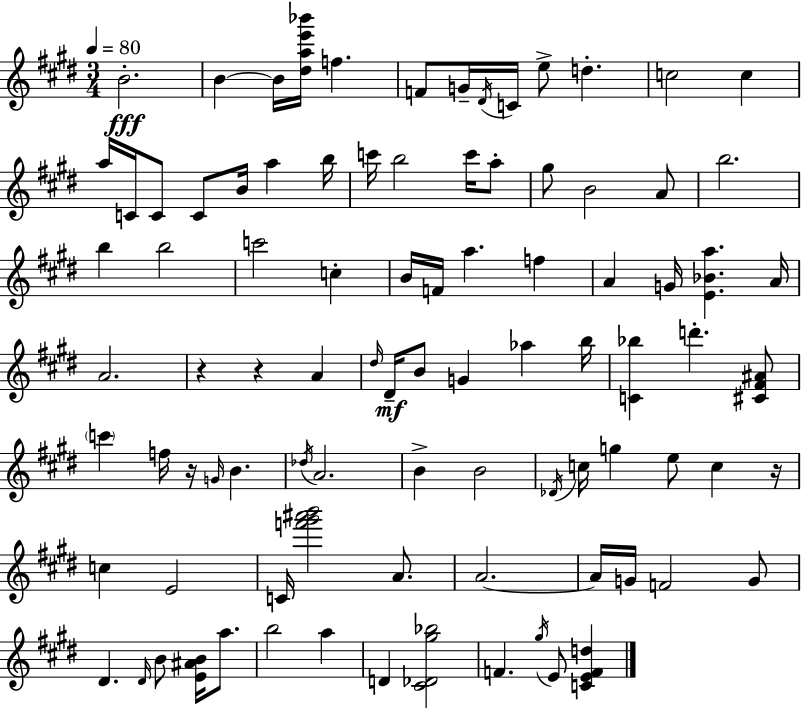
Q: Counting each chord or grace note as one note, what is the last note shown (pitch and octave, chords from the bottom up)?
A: [C4,E4,F4,D5]